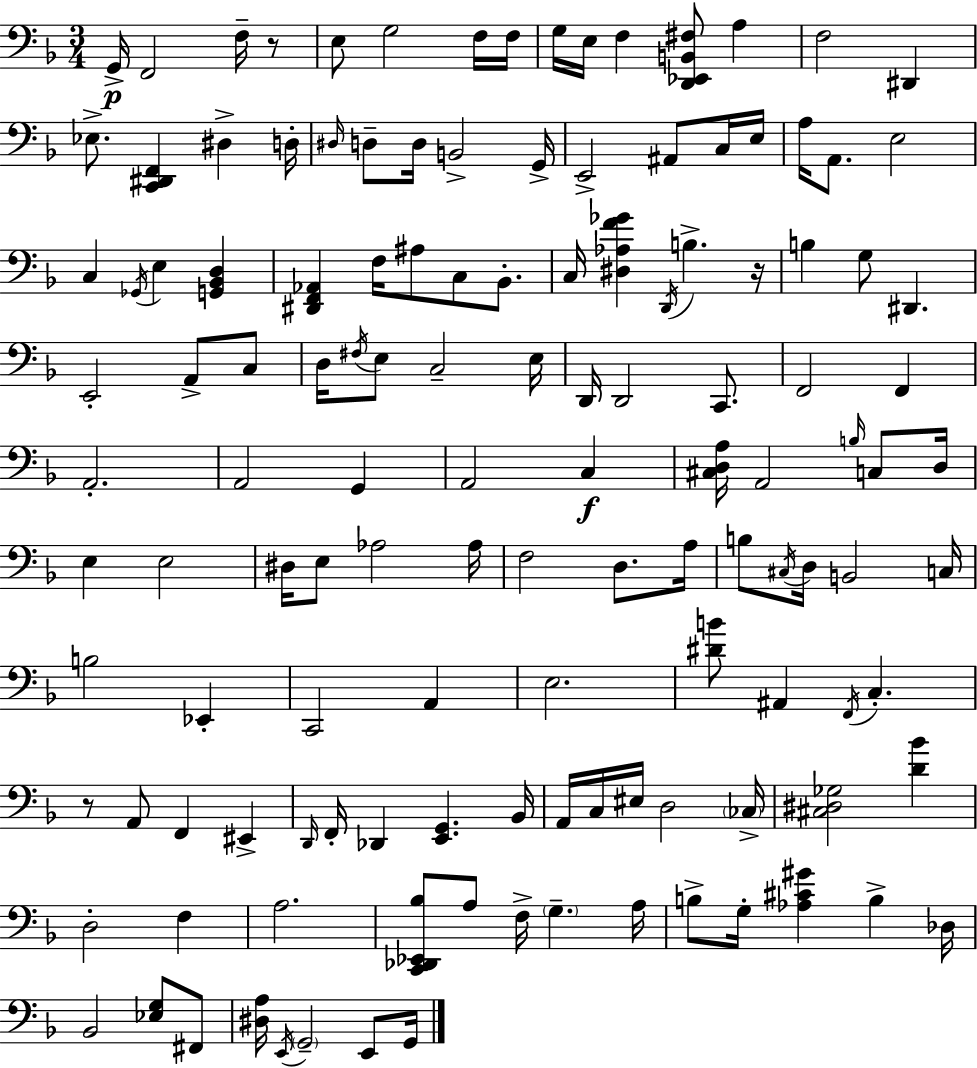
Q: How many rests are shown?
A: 3